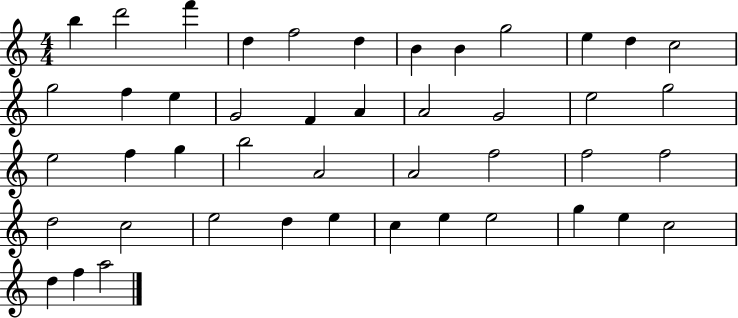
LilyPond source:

{
  \clef treble
  \numericTimeSignature
  \time 4/4
  \key c \major
  b''4 d'''2 f'''4 | d''4 f''2 d''4 | b'4 b'4 g''2 | e''4 d''4 c''2 | \break g''2 f''4 e''4 | g'2 f'4 a'4 | a'2 g'2 | e''2 g''2 | \break e''2 f''4 g''4 | b''2 a'2 | a'2 f''2 | f''2 f''2 | \break d''2 c''2 | e''2 d''4 e''4 | c''4 e''4 e''2 | g''4 e''4 c''2 | \break d''4 f''4 a''2 | \bar "|."
}